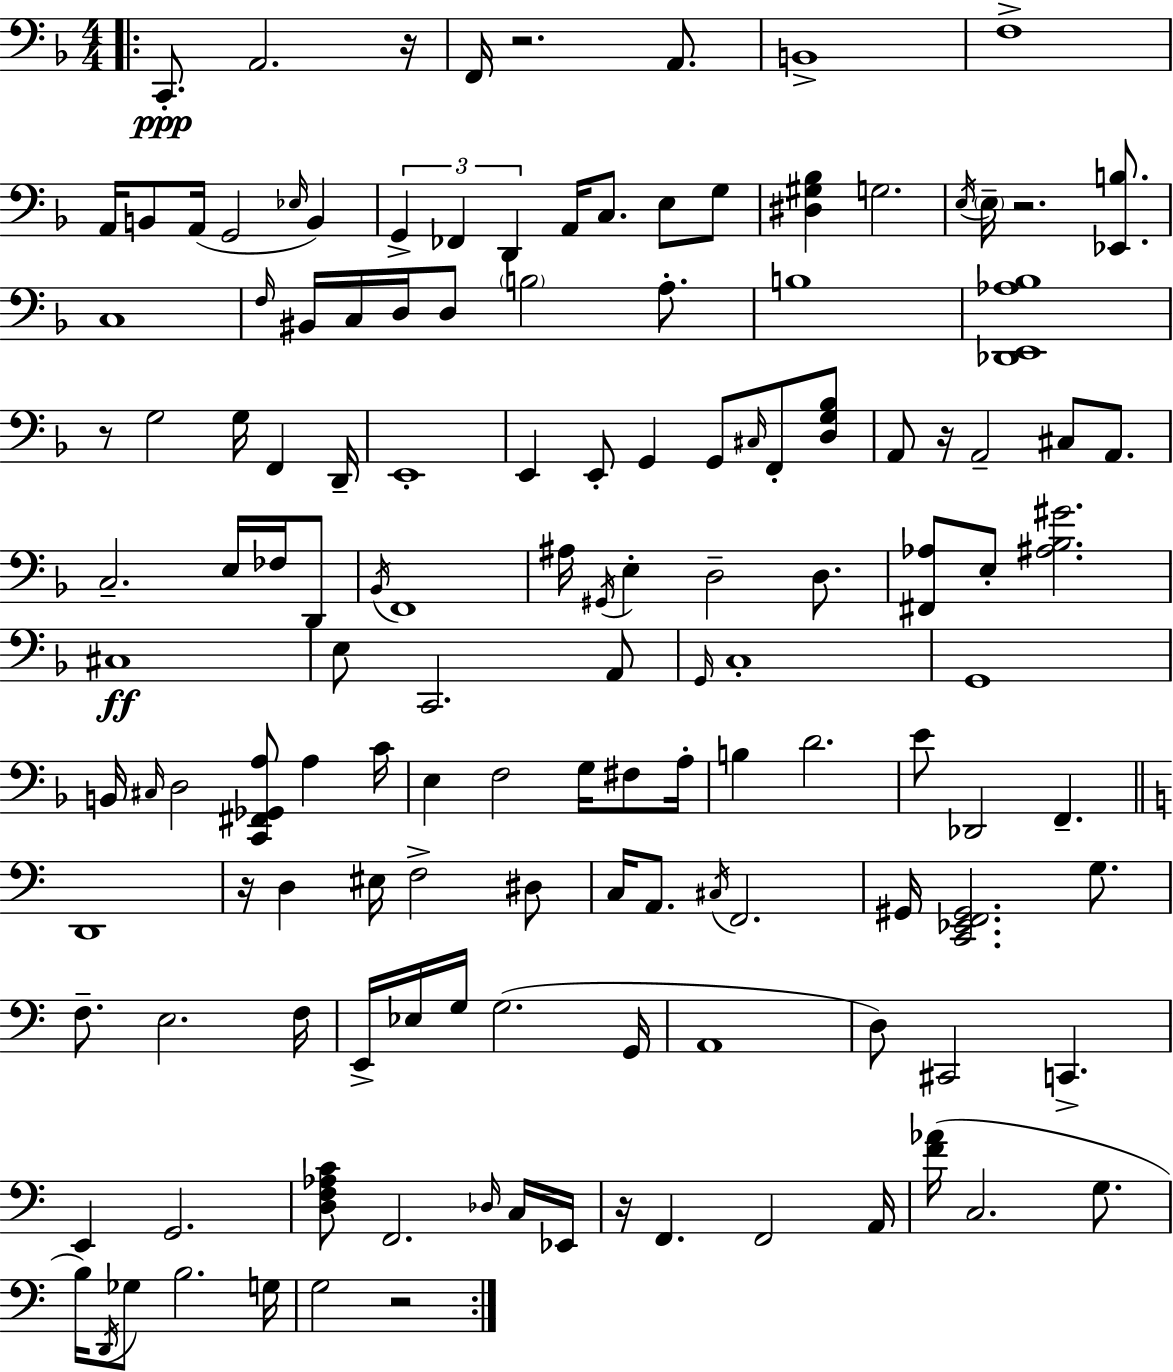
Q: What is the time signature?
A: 4/4